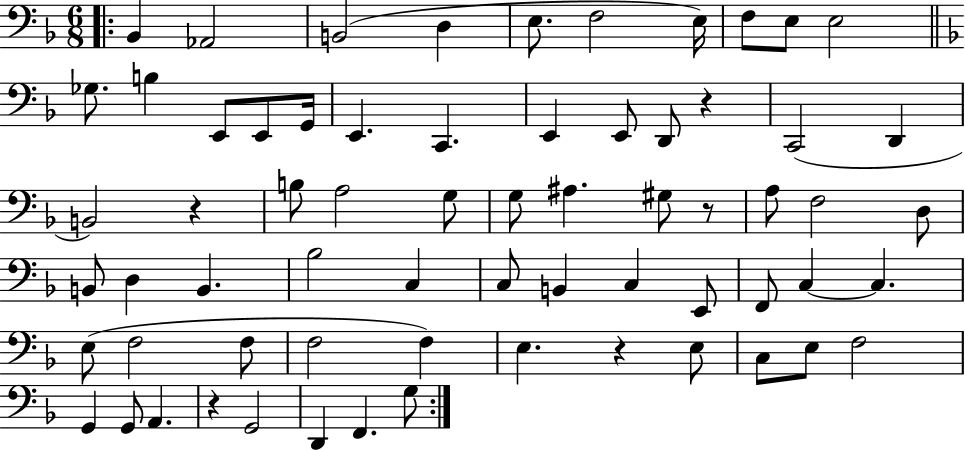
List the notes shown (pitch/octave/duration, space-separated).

Bb2/q Ab2/h B2/h D3/q E3/e. F3/h E3/s F3/e E3/e E3/h Gb3/e. B3/q E2/e E2/e G2/s E2/q. C2/q. E2/q E2/e D2/e R/q C2/h D2/q B2/h R/q B3/e A3/h G3/e G3/e A#3/q. G#3/e R/e A3/e F3/h D3/e B2/e D3/q B2/q. Bb3/h C3/q C3/e B2/q C3/q E2/e F2/e C3/q C3/q. E3/e F3/h F3/e F3/h F3/q E3/q. R/q E3/e C3/e E3/e F3/h G2/q G2/e A2/q. R/q G2/h D2/q F2/q. G3/e